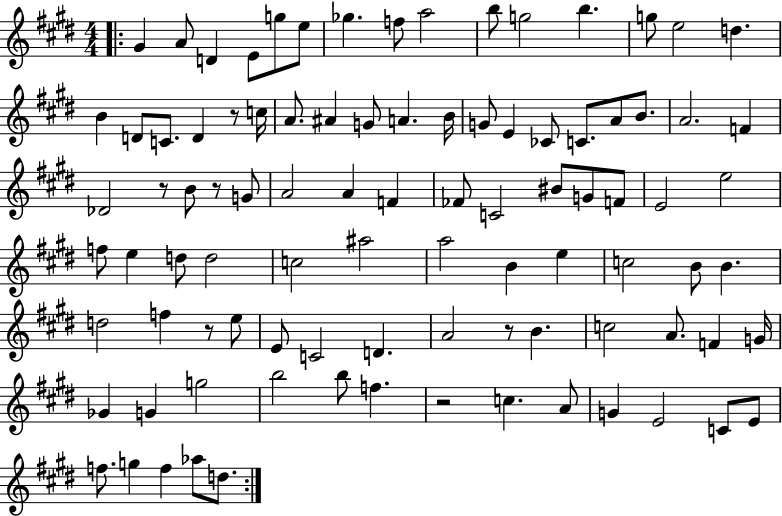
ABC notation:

X:1
T:
M:4/4
L:1/8
K:E
|: G2 A =D2 E =g e | _g3 =f a4 | b =g4 b3 | =g e4 =d3 |
B2 =D =C3/2 =D2 z =c/2 | A3/2 ^A2 =G =A3 B/2 | =G E2 _C =C3/2 A B3/2 | A6 =F2 |
_D4 z B z =G | A4 A2 =F2 | _F =C4 ^B =G =F | E4 e4 |
=f e2 =d =d4 | =c4 ^a4 | a4 B2 e2 | =c4 B B3 |
=d4 =f2 z e | E =C4 =D3 | A4 z B3 | =c4 A3/2 =F2 =G/2 |
_G2 =G2 =g4 | b4 b =f3 | z4 =c3 A | =G2 E4 =C E |
=f3/2 =g2 =f2 _a =d3/2 :|